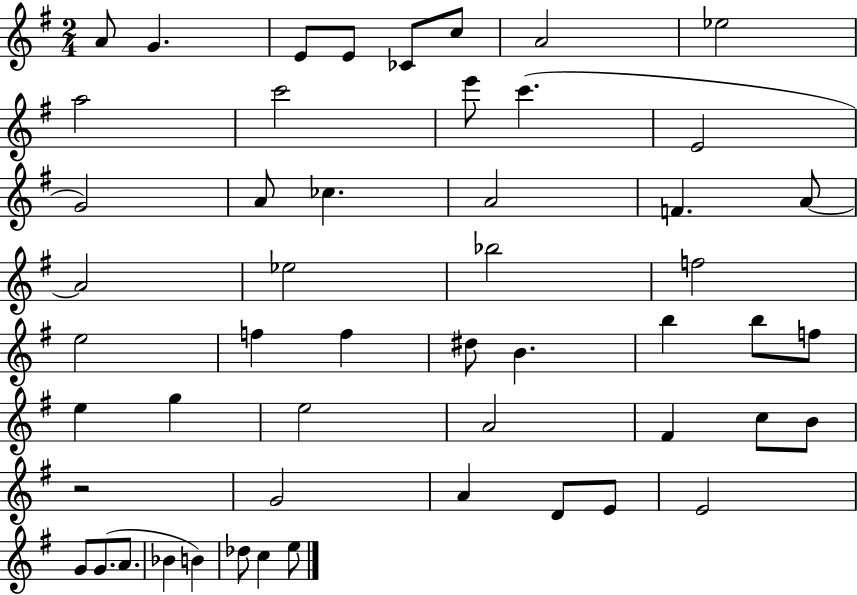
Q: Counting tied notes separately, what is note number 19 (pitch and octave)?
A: A4